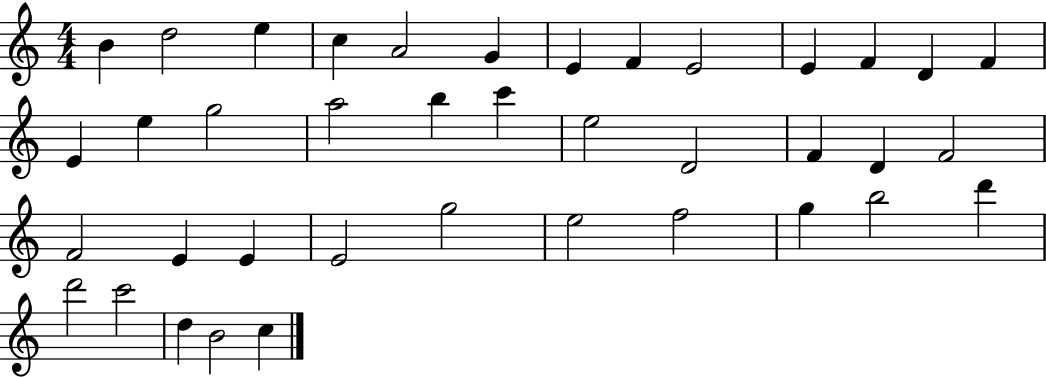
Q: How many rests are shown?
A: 0